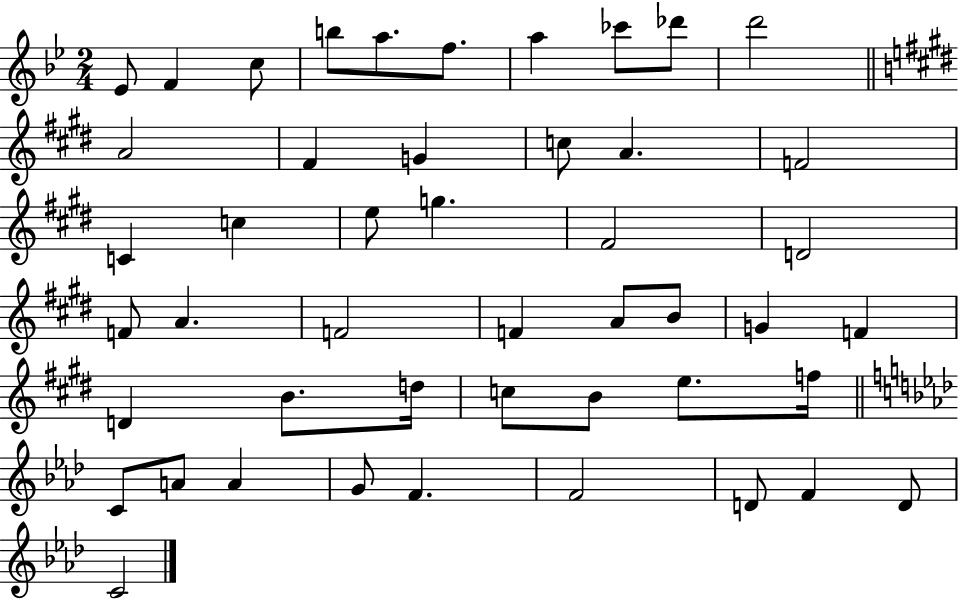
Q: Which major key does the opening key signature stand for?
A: Bb major